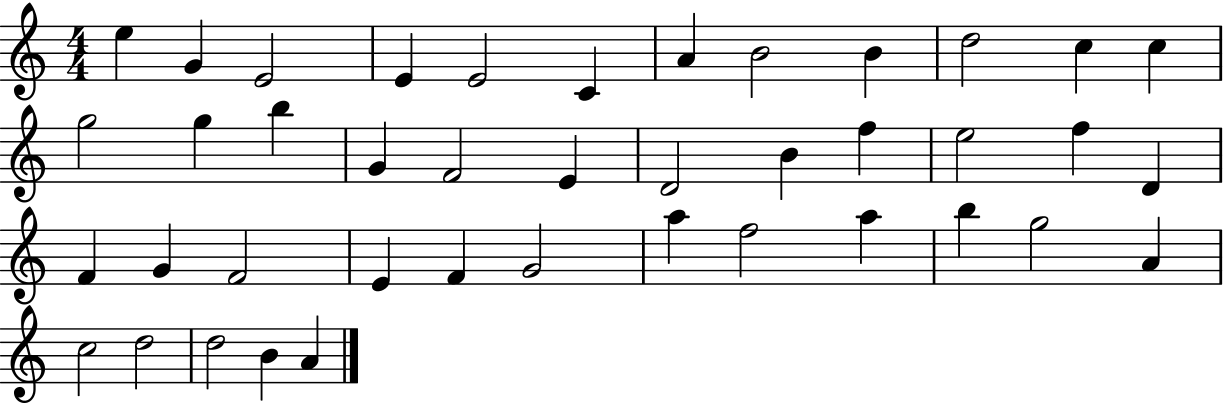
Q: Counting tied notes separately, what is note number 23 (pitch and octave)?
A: F5